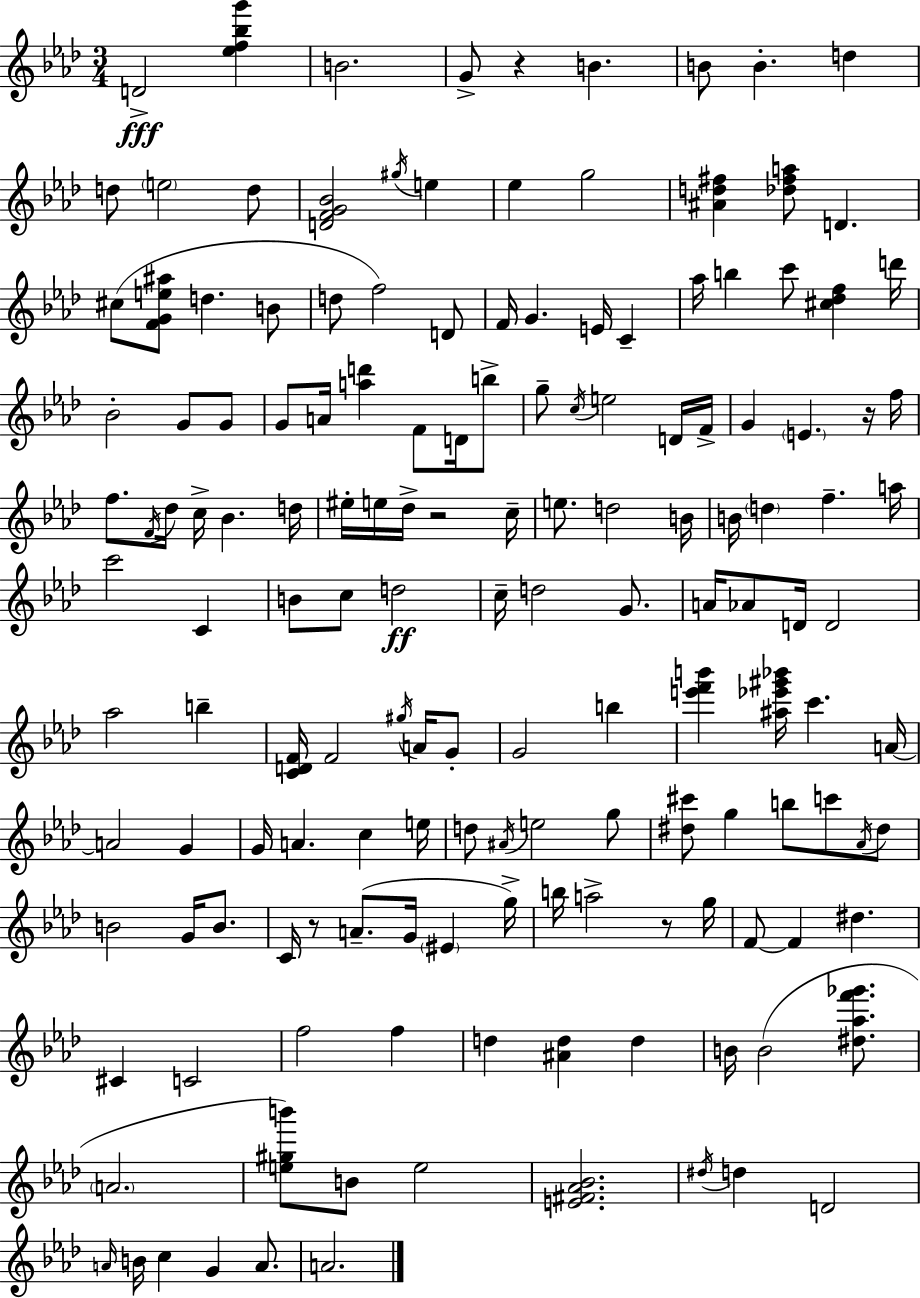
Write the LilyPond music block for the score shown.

{
  \clef treble
  \numericTimeSignature
  \time 3/4
  \key f \minor
  d'2->\fff <ees'' f'' bes'' g'''>4 | b'2. | g'8-> r4 b'4. | b'8 b'4.-. d''4 | \break d''8 \parenthesize e''2 d''8 | <d' f' g' bes'>2 \acciaccatura { gis''16 } e''4 | ees''4 g''2 | <ais' d'' fis''>4 <des'' fis'' a''>8 d'4. | \break cis''8( <f' g' e'' ais''>8 d''4. b'8 | d''8 f''2) d'8 | f'16 g'4. e'16 c'4-- | aes''16 b''4 c'''8 <cis'' des'' f''>4 d'''16 | \break bes'2-. g'8 g'8 | g'8 a'16 <a'' d'''>4 f'8 d'16 b''8-> | g''8-- \acciaccatura { c''16 } e''2 d'16 f'16-> | g'4 \parenthesize e'4. r16 f''16 | \break f''8. \acciaccatura { f'16 } des''16 c''16-> bes'4. d''16 | eis''16-. e''16 des''16-> r2 c''16-- | e''8. d''2 b'16 | b'16 \parenthesize d''4 f''4.-- a''16 | \break c'''2 c'4 | b'8 c''8 d''2\ff | c''16-- d''2 g'8. | a'16 aes'8 d'16 d'2 | \break aes''2 b''4-- | <c' d' f'>16 f'2 \acciaccatura { gis''16 } a'16 g'8-. | g'2 b''4 | <e''' f''' b'''>4 <ais'' ees''' gis''' bes'''>16 c'''4. a'16~ | \break a'2 g'4 | g'16 a'4. c''4 e''16 | d''8 \acciaccatura { ais'16 } e''2 g''8 | <dis'' cis'''>8 g''4 b''8 c'''8 \acciaccatura { aes'16 } dis''8 | \break b'2 g'16 b'8. | c'16 r8 a'8.--( g'16 \parenthesize eis'4 g''16->) | b''16 a''2-> r8 g''16 | f'8~ f'4 dis''4. | \break cis'4 c'2 | f''2 f''4 | d''4 <ais' d''>4 d''4 | b'16 b'2( <dis'' aes'' f''' ges'''>8. | \break \parenthesize a'2. | <e'' gis'' b'''>8) b'8 e''2 | <e' fis' aes' bes'>2. | \acciaccatura { dis''16 } d''4 d'2 | \break \grace { a'16 } b'16 c''4 g'4 a'8. | a'2. | \bar "|."
}